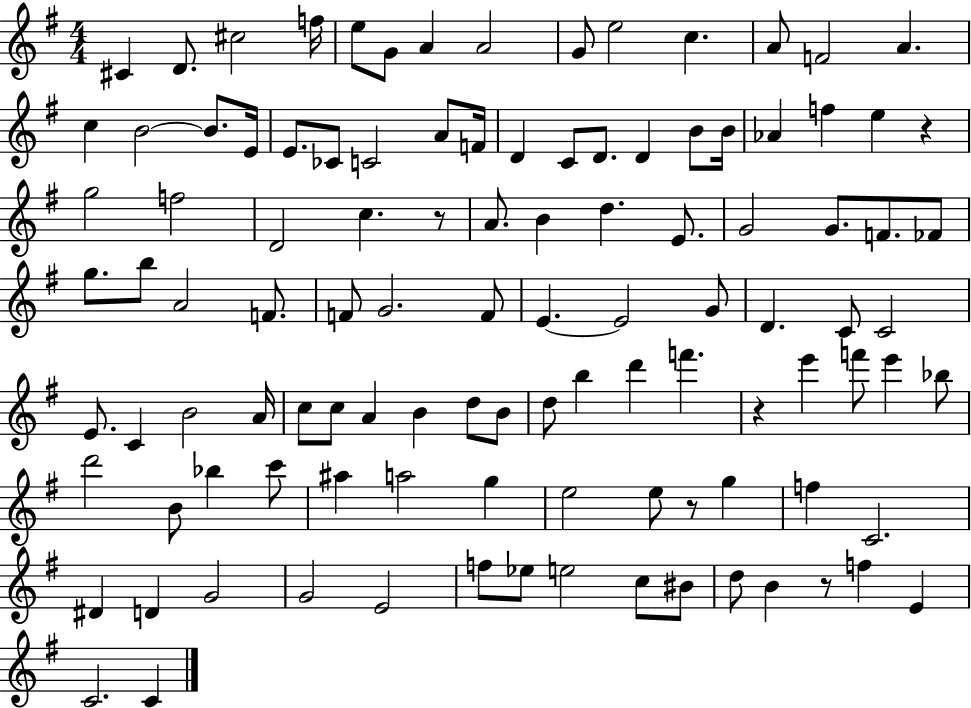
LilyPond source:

{
  \clef treble
  \numericTimeSignature
  \time 4/4
  \key g \major
  cis'4 d'8. cis''2 f''16 | e''8 g'8 a'4 a'2 | g'8 e''2 c''4. | a'8 f'2 a'4. | \break c''4 b'2~ b'8. e'16 | e'8. ces'8 c'2 a'8 f'16 | d'4 c'8 d'8. d'4 b'8 b'16 | aes'4 f''4 e''4 r4 | \break g''2 f''2 | d'2 c''4. r8 | a'8. b'4 d''4. e'8. | g'2 g'8. f'8. fes'8 | \break g''8. b''8 a'2 f'8. | f'8 g'2. f'8 | e'4.~ e'2 g'8 | d'4. c'8 c'2 | \break e'8. c'4 b'2 a'16 | c''8 c''8 a'4 b'4 d''8 b'8 | d''8 b''4 d'''4 f'''4. | r4 e'''4 f'''8 e'''4 bes''8 | \break d'''2 b'8 bes''4 c'''8 | ais''4 a''2 g''4 | e''2 e''8 r8 g''4 | f''4 c'2. | \break dis'4 d'4 g'2 | g'2 e'2 | f''8 ees''8 e''2 c''8 bis'8 | d''8 b'4 r8 f''4 e'4 | \break c'2. c'4 | \bar "|."
}